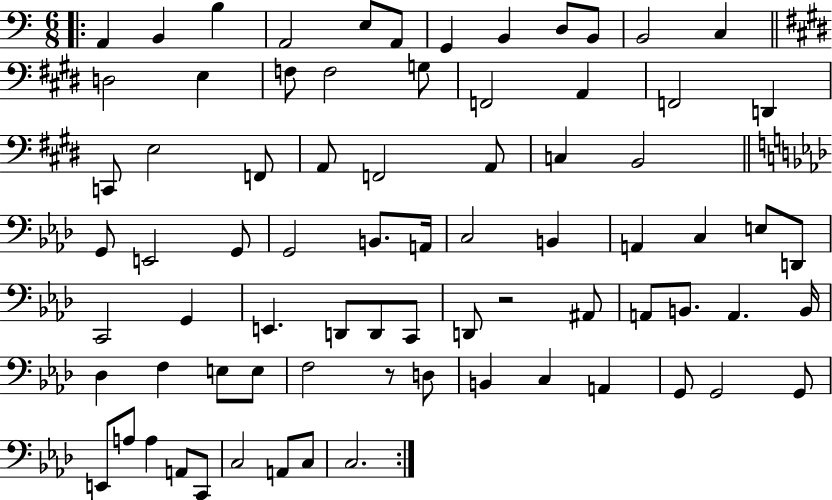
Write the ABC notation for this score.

X:1
T:
M:6/8
L:1/8
K:C clef=bass
|: A,,2 B,,2 B,2 | A,,4 E, A,, | G,,2 B,,2 D, B,, | B,,4 C,2 ||
K:E clef=bass
=D,4 E,2 | =F, =F,4 =G, | =F,,4 A,,2 | =F,,4 =D,,2 |
=C,, E,4 =F,, | A,, =F,,4 A,, | =C,2 B,,4 ||
K:Ab clef=bass
G,, =E,,4 G,, | G,,4 =B,,3/2 =A,,/2 | C,4 =B,,2 | =A,,2 C,2 =E, =D,, |
C,,4 G,,2 | =E,,3 =D,, =D,, C,, | =D,, z4 ^A,, | =A,, =B,,3/2 =A,,3 =B,,/2 |
D,2 F,2 =E, =E, | F,4 z =D, | =B,,2 C,2 =A,,2 | G,, G,,4 G,, |
=E,, =A, =A,2 =A,, C,, | C,4 =A,, C, | C,6 :|